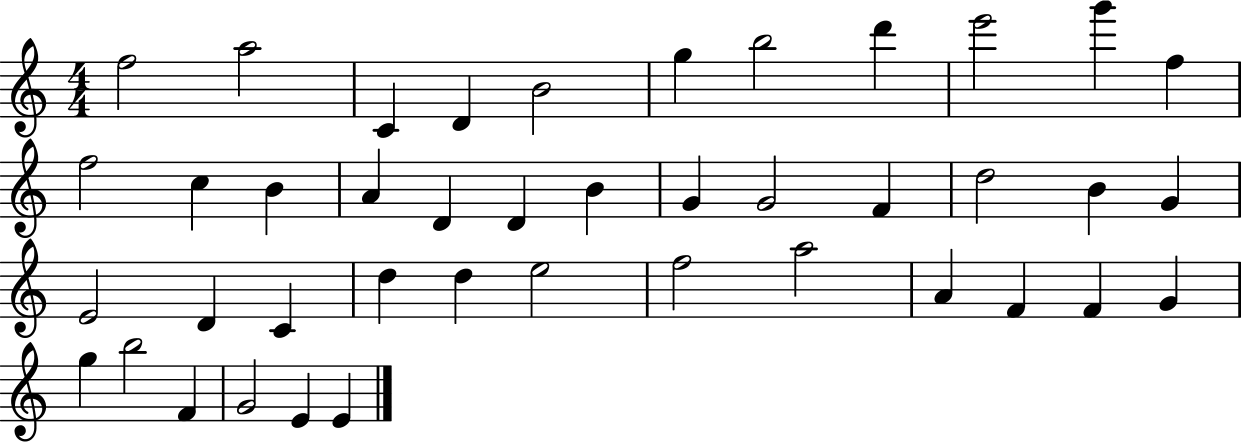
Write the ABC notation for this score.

X:1
T:
M:4/4
L:1/8
K:C
f4 a4 | C2 D2 B4 | g2 b4 d'2 | e'4 g'2 f2 |
f4 c2 B2 | A2 D2 D2 B2 | G2 G4 F2 | d4 B2 G2 |
E4 D2 C2 | d2 d2 e4 | f4 a4 | A2 F2 F2 G2 |
g2 b4 F2 | G4 E2 E2 |]